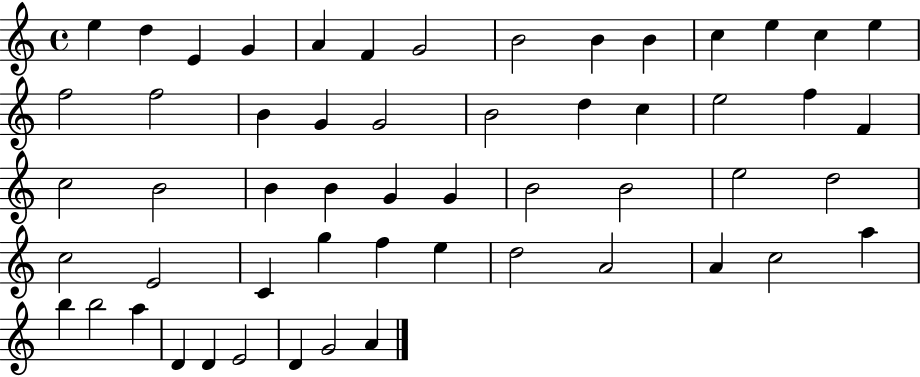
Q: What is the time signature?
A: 4/4